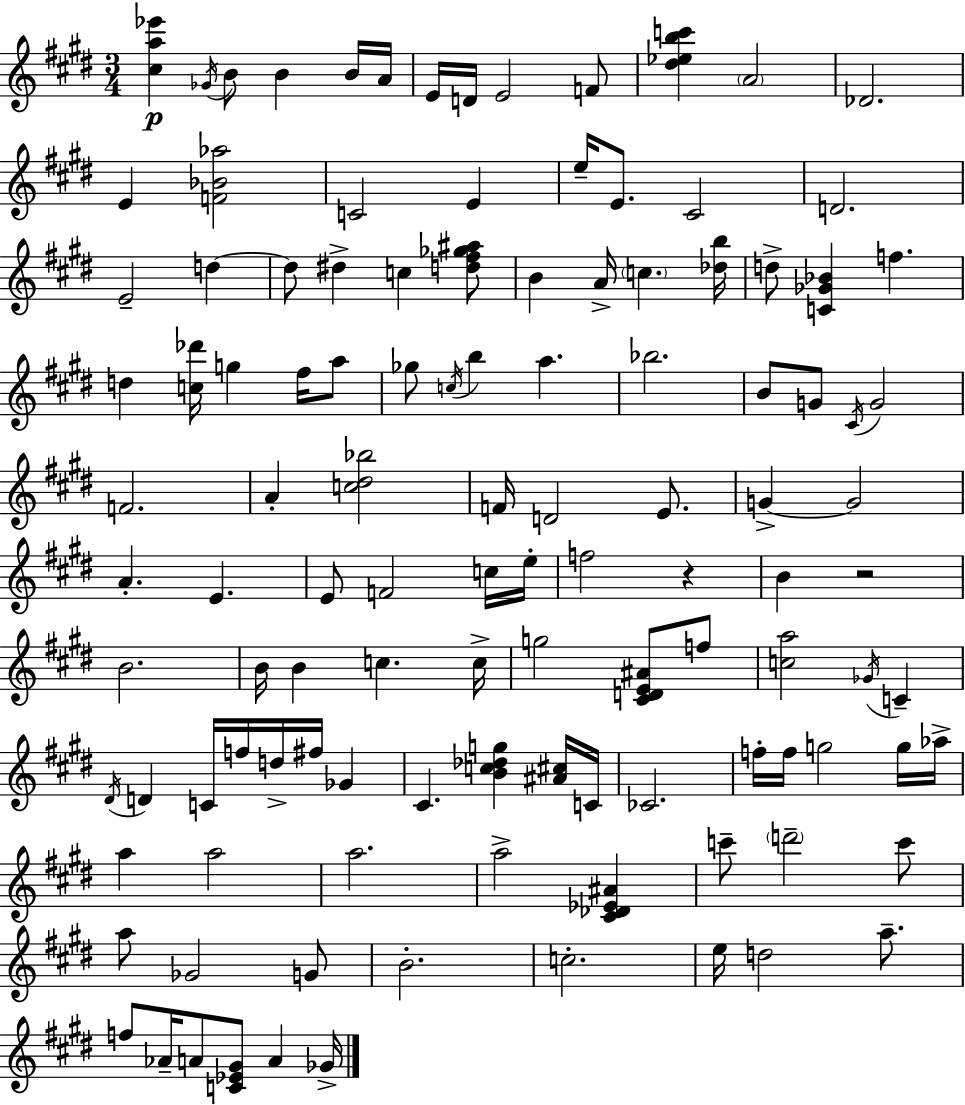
[C#5,A5,Eb6]/q {Gb4/s} B4/e B4/q B4/s A4/s E4/s D4/s E4/h F4/e [D#5,Eb5,B5,C6]/q A4/h Db4/h. E4/q [F4,Bb4,Ab5]/h C4/h E4/q E5/s E4/e. C#4/h D4/h. E4/h D5/q D5/e D#5/q C5/q [D5,F#5,Gb5,A#5]/e B4/q A4/s C5/q. [Db5,B5]/s D5/e [C4,Gb4,Bb4]/q F5/q. D5/q [C5,Db6]/s G5/q F#5/s A5/e Gb5/e {C5/s} B5/q A5/q. Bb5/h. B4/e G4/e {C#4/s} G4/h F4/h. A4/q [C5,D#5,Bb5]/h F4/s D4/h E4/e. G4/q G4/h A4/q. E4/q. E4/e F4/h C5/s E5/s F5/h R/q B4/q R/h B4/h. B4/s B4/q C5/q. C5/s G5/h [C#4,D4,E4,A#4]/e F5/e [C5,A5]/h {Gb4/s} C4/q {D#4/s} D4/q C4/s F5/s D5/s F#5/s Gb4/q C#4/q. [B4,C5,Db5,G5]/q [A#4,C#5]/s C4/s Cb4/h. F5/s F5/s G5/h G5/s Ab5/s A5/q A5/h A5/h. A5/h [C#4,Db4,Eb4,A#4]/q C6/e D6/h C6/e A5/e Gb4/h G4/e B4/h. C5/h. E5/s D5/h A5/e. F5/e Ab4/s A4/e [C4,Eb4,G#4]/e A4/q Gb4/s